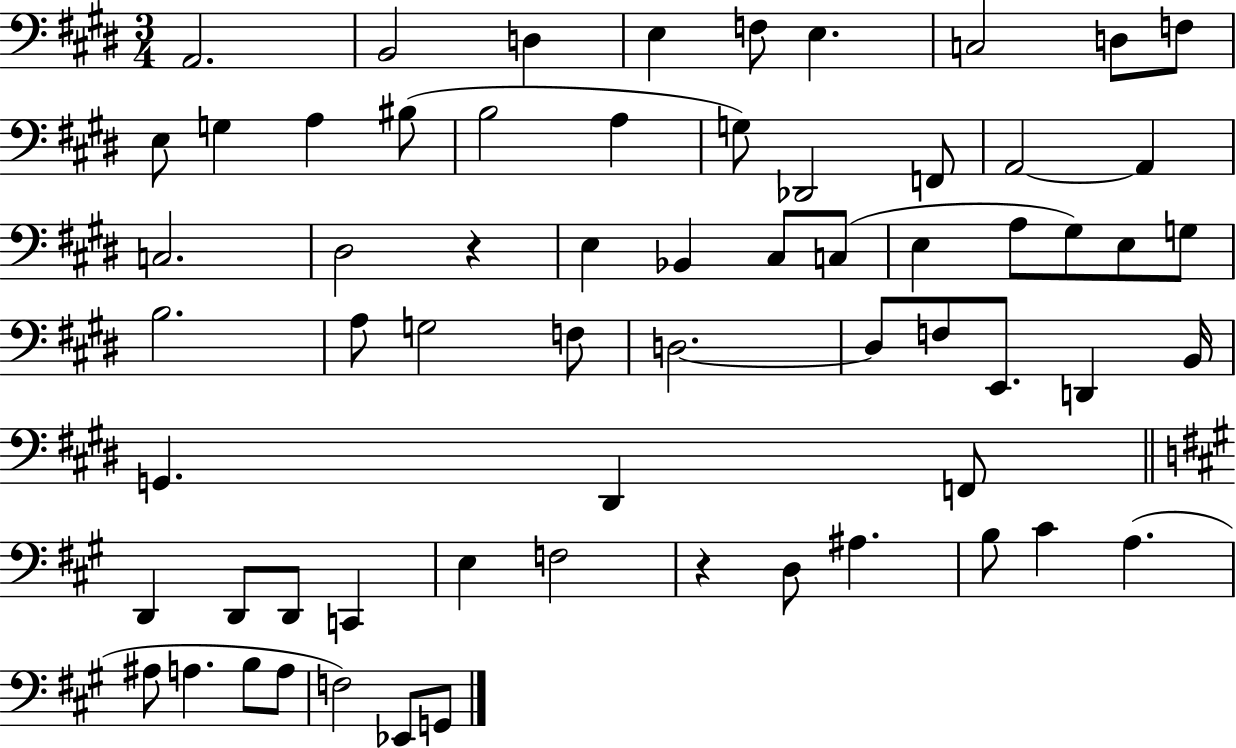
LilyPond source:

{
  \clef bass
  \numericTimeSignature
  \time 3/4
  \key e \major
  a,2. | b,2 d4 | e4 f8 e4. | c2 d8 f8 | \break e8 g4 a4 bis8( | b2 a4 | g8) des,2 f,8 | a,2~ a,4 | \break c2. | dis2 r4 | e4 bes,4 cis8 c8( | e4 a8 gis8) e8 g8 | \break b2. | a8 g2 f8 | d2.~ | d8 f8 e,8. d,4 b,16 | \break g,4. dis,4 f,8 | \bar "||" \break \key a \major d,4 d,8 d,8 c,4 | e4 f2 | r4 d8 ais4. | b8 cis'4 a4.( | \break ais8 a4. b8 a8 | f2) ees,8 g,8 | \bar "|."
}